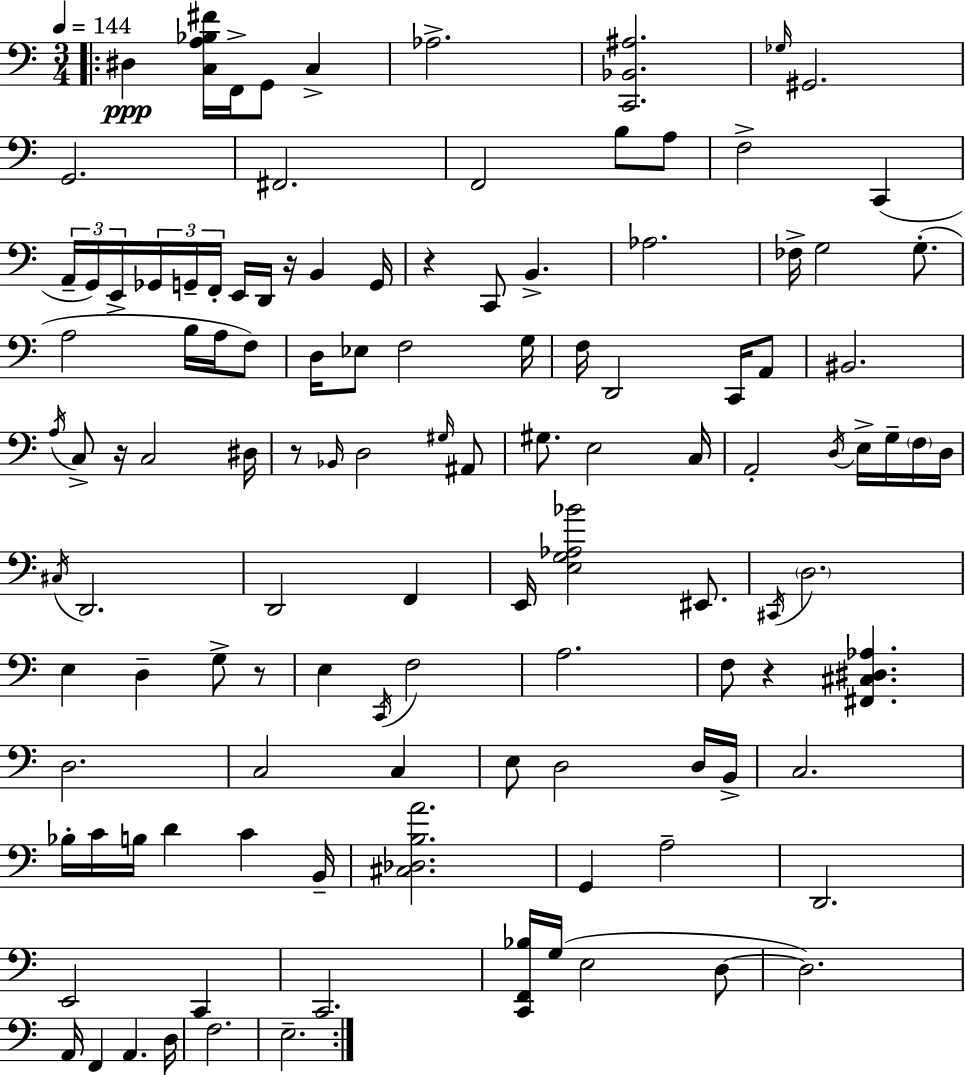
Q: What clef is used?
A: bass